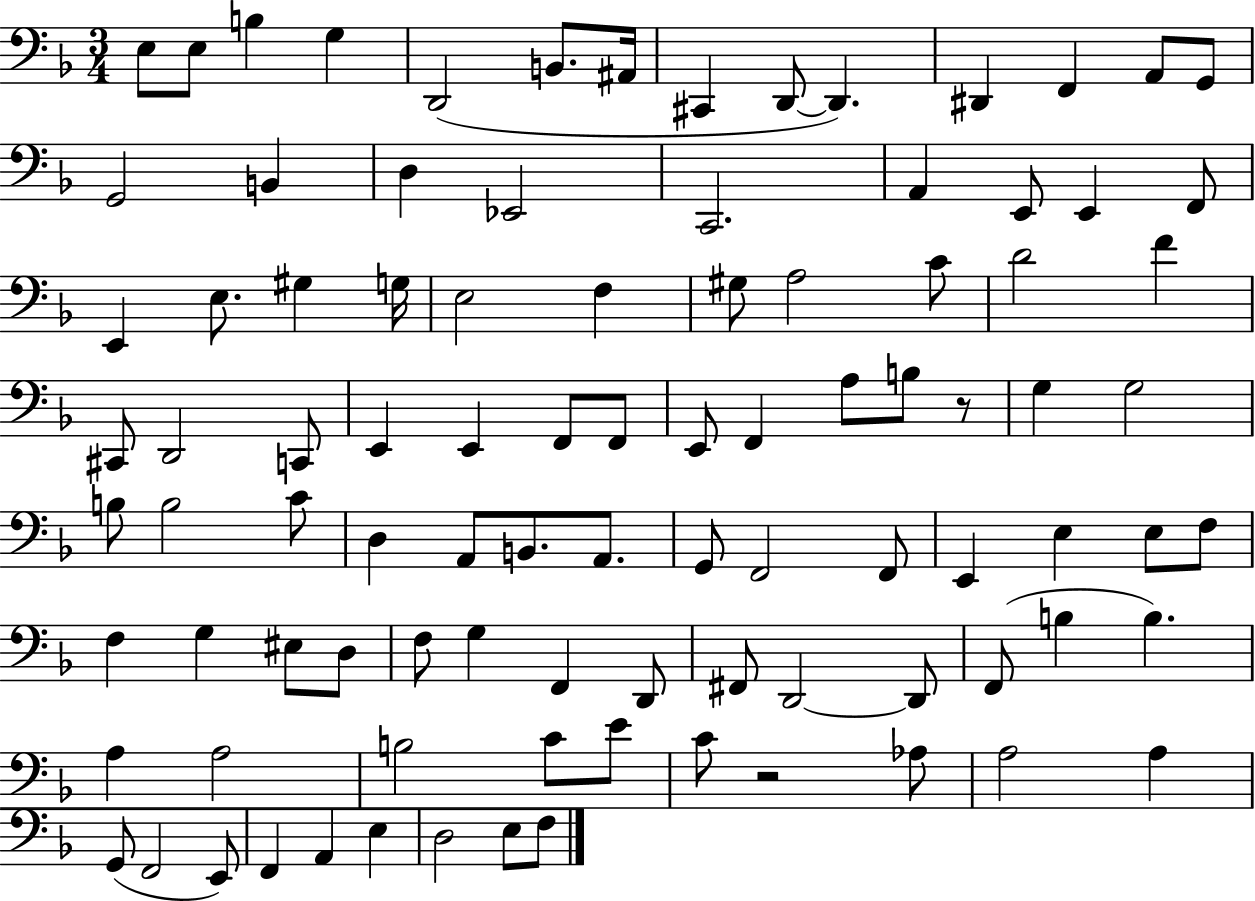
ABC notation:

X:1
T:
M:3/4
L:1/8
K:F clef=bass
E, E, =B,2 G,2 | (D,,4 =B,,3/2 ^A,,/2 | ^C,,2 D,,- D,,3) | ^D,,2 F,,2 A,, G,, |
G,,4 =B,,2 | D,2 _E,,4 | C,,6 | A,,2 E,, E,,2 F,, |
E,,2 E,3/2 ^G,2 =G,/2 | E,4 F,2 | ^G, A,4 C | D4 F2 |
^C,, D,,4 =C,, | E,,2 E,,2 F,, F,, | E,, F,,2 A, =B, z | G,2 G,4 |
=B, =B,4 C | D,2 A,, =B,,3/2 A,,3/2 | G,, F,,4 F,, | E,,2 E,2 E, F, |
F,2 G,2 ^E, D, | F, G,2 F,,2 D,, | ^F,, D,,4- D,, | (F,, =B,2 =B,3) |
A,2 A,4 | =B,4 C E | C z4 _A, | A,4 A,2 |
(G,, F,,4 E,,) | F,,2 A,,2 E,2 | D,4 E, F, |]